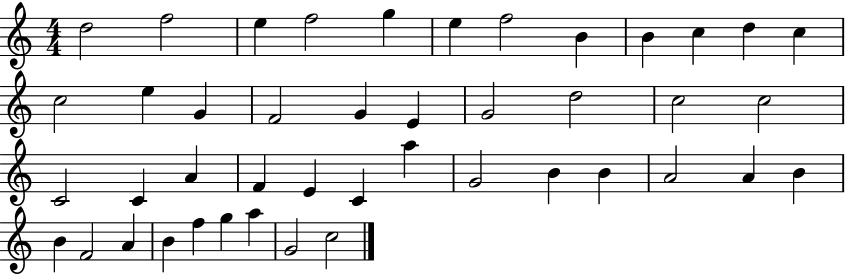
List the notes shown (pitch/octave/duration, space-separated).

D5/h F5/h E5/q F5/h G5/q E5/q F5/h B4/q B4/q C5/q D5/q C5/q C5/h E5/q G4/q F4/h G4/q E4/q G4/h D5/h C5/h C5/h C4/h C4/q A4/q F4/q E4/q C4/q A5/q G4/h B4/q B4/q A4/h A4/q B4/q B4/q F4/h A4/q B4/q F5/q G5/q A5/q G4/h C5/h